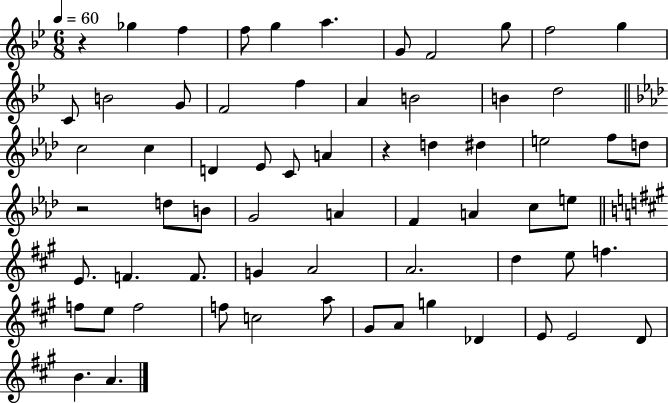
X:1
T:
M:6/8
L:1/8
Q:1/4=60
K:Bb
z2 _g2 f2 | f g2 a3 | G F4 g | f4 g2 |
C =B4 G | F4 f2 | A2 =B4 | =B2 d4 ||
K:Ab
c4 c2 | =D2 E C =A2 | z2 =d2 ^d2 | =e4 f =d |
z4 =d =B | G4 =A2 | F2 =A2 c =e ||
K:A
E3/2 =F3 =F3/2 | =G2 A4 | A6 | d2 e =f3 |
=f e =f4 | =f =c4 a | G A =g2 _D2 | E E4 D |
B3 A3 |]